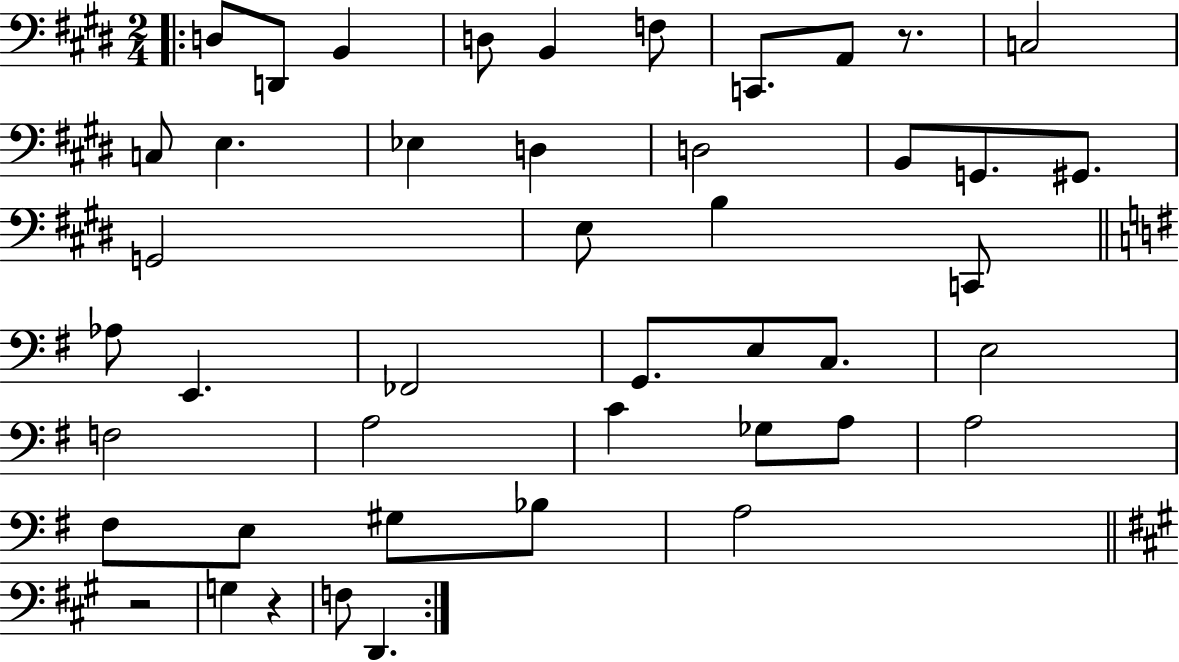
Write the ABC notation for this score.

X:1
T:
M:2/4
L:1/8
K:E clef=bass
|: =D, =D,, B,,2 | =D, B,,2 =F, | =C,,3/2 A,, z3/2 | =C,4 |
=C, E,3 | _E,2 =D,2 | =D,4 | B,, =G,,3/2 ^G,,3/2 |
=G,,4 | E, B,2 =C,, ||
K:Em clef=bass
_A, E,,3 | _F,,4 | G,,3/2 E, C,3/2 | E,4 |
=F,4 | A,4 | C2 _G, A, | A,4 |
F, E, ^G, _B, | A,4 ||
K:A clef=bass
z4 | =G,2 z2 | =F, D,,3 :|